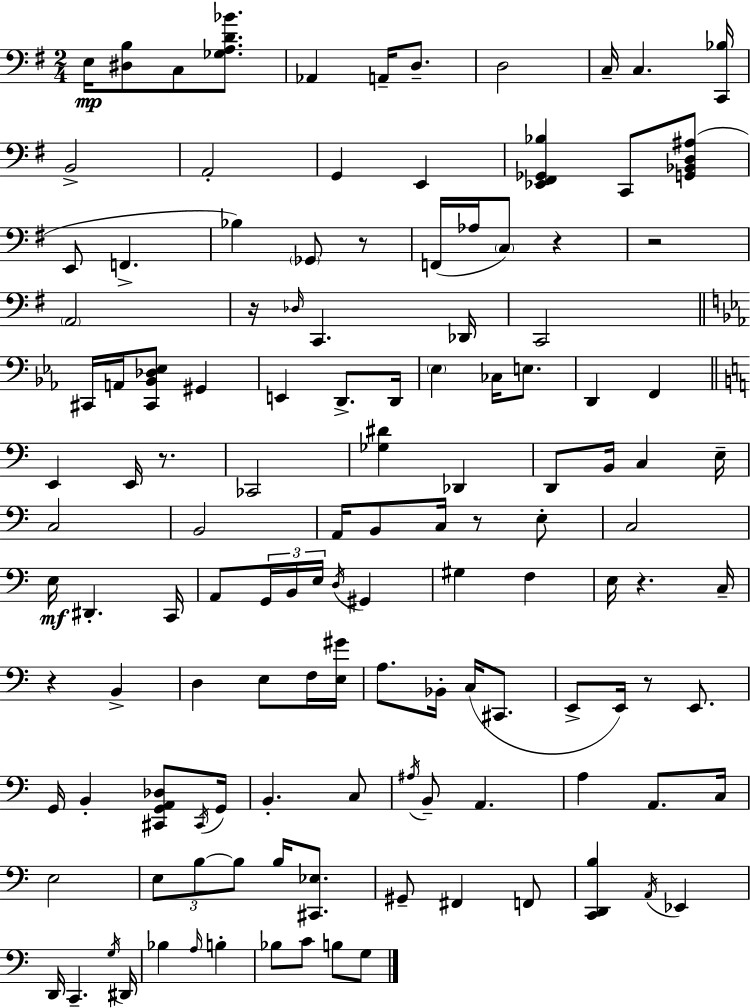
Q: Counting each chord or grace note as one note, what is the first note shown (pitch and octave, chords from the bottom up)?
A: E3